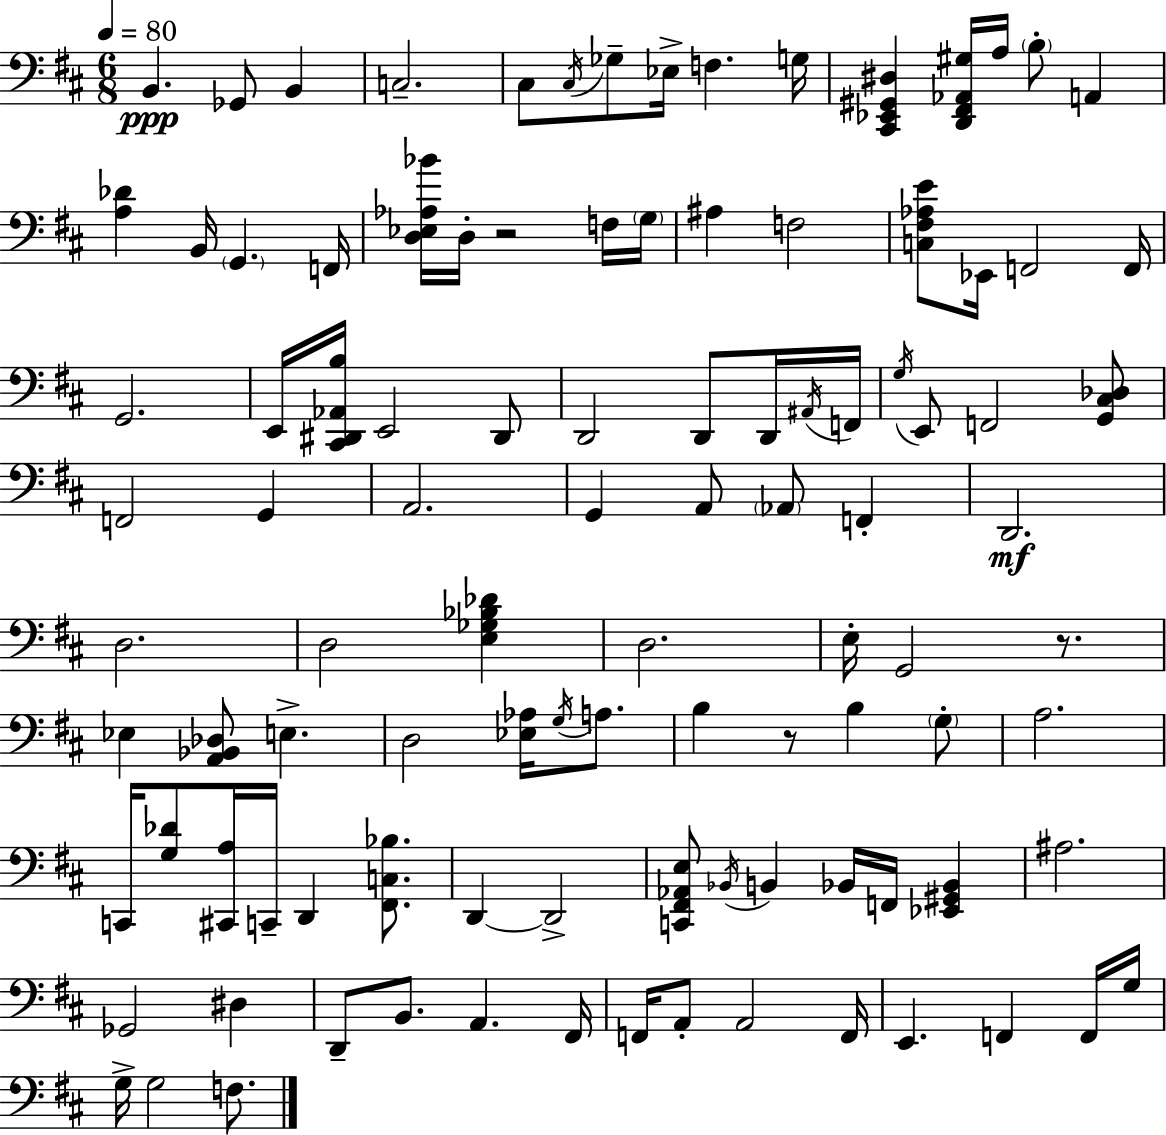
X:1
T:
M:6/8
L:1/8
Q:1/4=80
K:D clef=bass
!ppp!B,,3 _G,, B,,2 | !tenuto!=C,6 | C, {/C,/2} !tenuto!_G, !accent!_E,/2 =F,3 =G,/2 | [C,,_E,,^G,,^D,]2 [=D,,F,,_A,,^G,]/2 =A,/2 .B, =A,,2 |
[A,_D]2 B,,/2 G,,3 =F,,/2 | [D,_E,_A,_B]/2 .D,/2 z4 =F,/2 G,/2 | ^A,2 =F,4 | [=C,F,_A,E] _E,,/2 =F,,4 =F,,/2 |
G,,6 | E,,/2 [C,,^D,,_A,,B,]/2 E,,4 ^D,, | D,,4 D,, D,,/2 {/^A,,/2} =F,,/2 | {/G,/2} E,, =F,,4 [G,,C,_D,] |
=F,,4 G,,2 | A,,6 | G,,2 A,, _A,, .=F,,2 | !mf!D,,6 |
D,6 | D,4 [E,_G,_B,_D]2 | D,6 | .E,/2 G,,4 z3/2 |
_E,2 [A,,_B,,_D,] !accent!=E,3 | D,4 [_E,_A,]/2 {/G,/2} =A,3/2 | B,2 z B,2 .G, | A,6 |
=C,,/2 [G,_D] [^C,,A,]/2 !tenuto!=C,,/2 =D,,2 [F,,=C,_B,]3/2 | D,,2- !accent!D,,4 | [=C,,F,,_A,,E,] {/_B,,/2} =B,,2 _B,,/2 =F,,/2 [_E,,^G,,_B,,]2 | ^A,6 |
_G,,4 ^D,2 | !tenuto!D,, B,,3/2 A,,3 F,,/2 | =F,,/2 .A,, A,,4 =F,,/2 | E,,3 =F,,2 =F,,/2 G,/2 |
!accent!G,/2 G,4 =F,3/2 |]